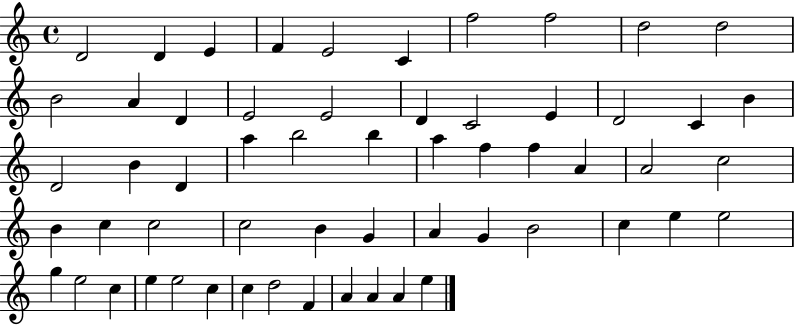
{
  \clef treble
  \time 4/4
  \defaultTimeSignature
  \key c \major
  d'2 d'4 e'4 | f'4 e'2 c'4 | f''2 f''2 | d''2 d''2 | \break b'2 a'4 d'4 | e'2 e'2 | d'4 c'2 e'4 | d'2 c'4 b'4 | \break d'2 b'4 d'4 | a''4 b''2 b''4 | a''4 f''4 f''4 a'4 | a'2 c''2 | \break b'4 c''4 c''2 | c''2 b'4 g'4 | a'4 g'4 b'2 | c''4 e''4 e''2 | \break g''4 e''2 c''4 | e''4 e''2 c''4 | c''4 d''2 f'4 | a'4 a'4 a'4 e''4 | \break \bar "|."
}